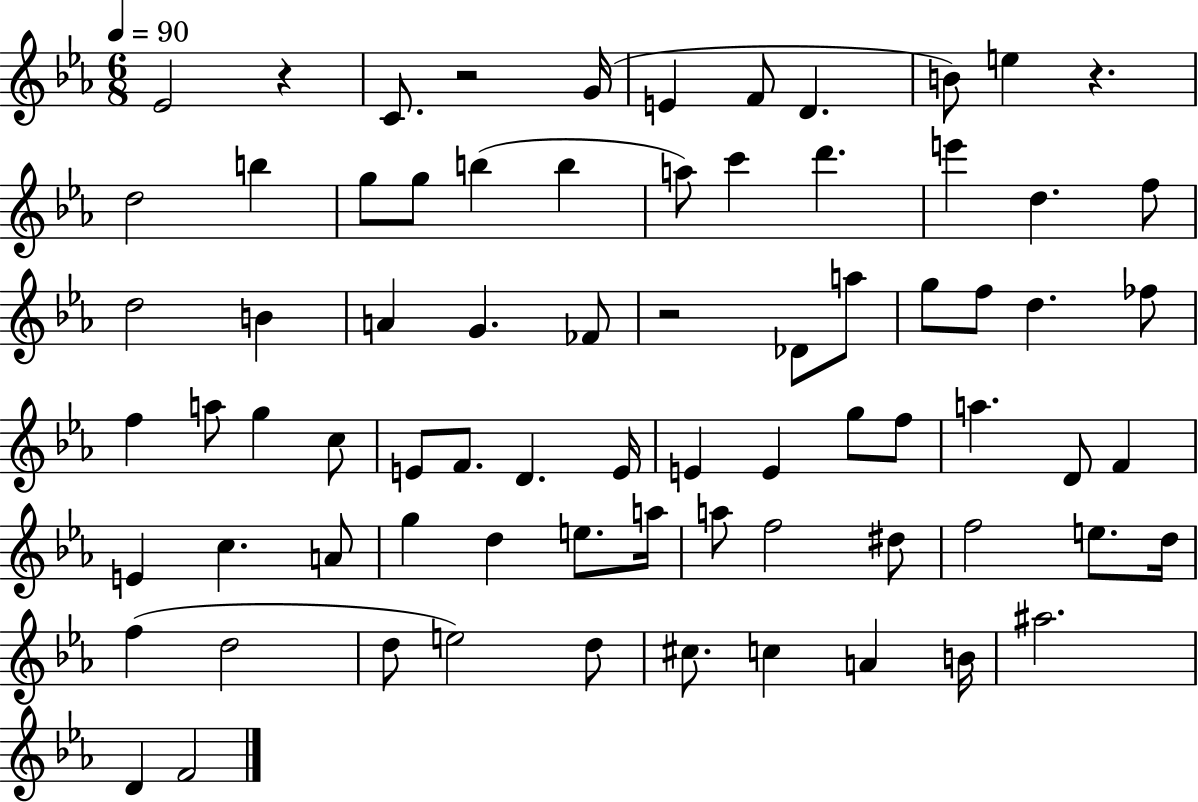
X:1
T:
M:6/8
L:1/8
Q:1/4=90
K:Eb
E4 z2 | C3/2 z4 (G/2 | =E2 F D3 | =B) =e2 z3 |
d4 =b2 | g g (=b2 =b2 | =a) c'2 d'3 | =e'2 d3 f |
d4 =B2 | =A2 G3 _F | z4 _D =a | g f d3 _f |
f2 =a g2 c | =E F3/2 D3 =E/2 | =E2 =E2 g f | =a3 D F2 |
=E2 c3 =A | g2 d2 =e3/2 =a/2 | =a f4 ^d | f4 =e3/2 d/2 |
(f2 d4 | d =e4) d | ^c3/2 =c2 =A2 =B/2 | ^a6 |
D2 F4 |]